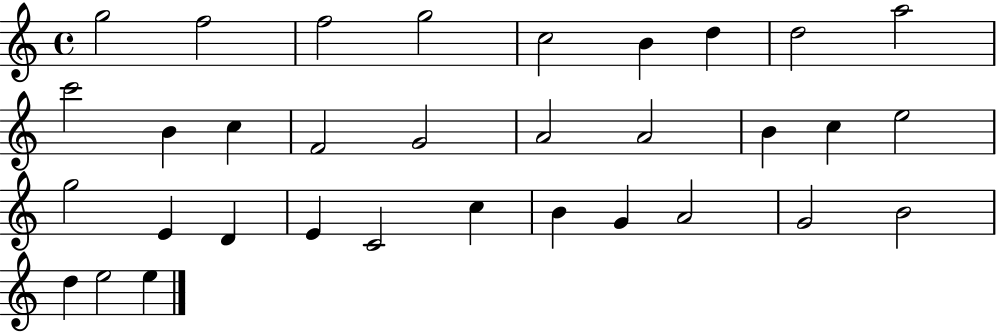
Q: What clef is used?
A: treble